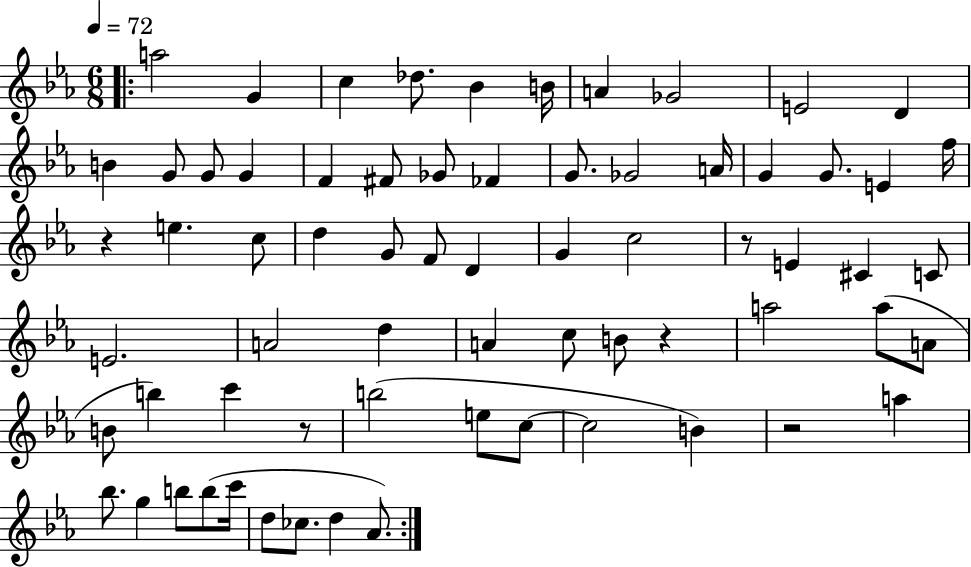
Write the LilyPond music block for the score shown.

{
  \clef treble
  \numericTimeSignature
  \time 6/8
  \key ees \major
  \tempo 4 = 72
  \repeat volta 2 { \bar ".|:" a''2 g'4 | c''4 des''8. bes'4 b'16 | a'4 ges'2 | e'2 d'4 | \break b'4 g'8 g'8 g'4 | f'4 fis'8 ges'8 fes'4 | g'8. ges'2 a'16 | g'4 g'8. e'4 f''16 | \break r4 e''4. c''8 | d''4 g'8 f'8 d'4 | g'4 c''2 | r8 e'4 cis'4 c'8 | \break e'2. | a'2 d''4 | a'4 c''8 b'8 r4 | a''2 a''8( a'8 | \break b'8 b''4) c'''4 r8 | b''2( e''8 c''8~ | c''2 b'4) | r2 a''4 | \break bes''8. g''4 b''8 b''8( c'''16 | d''8 ces''8. d''4 aes'8.) | }
}